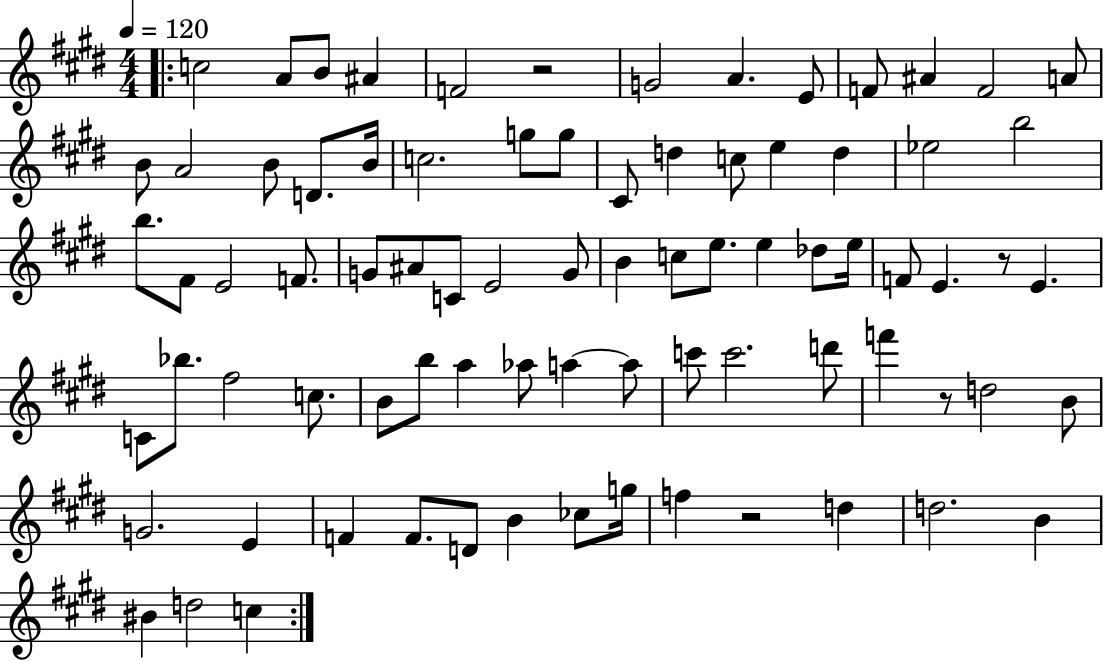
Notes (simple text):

C5/h A4/e B4/e A#4/q F4/h R/h G4/h A4/q. E4/e F4/e A#4/q F4/h A4/e B4/e A4/h B4/e D4/e. B4/s C5/h. G5/e G5/e C#4/e D5/q C5/e E5/q D5/q Eb5/h B5/h B5/e. F#4/e E4/h F4/e. G4/e A#4/e C4/e E4/h G4/e B4/q C5/e E5/e. E5/q Db5/e E5/s F4/e E4/q. R/e E4/q. C4/e Bb5/e. F#5/h C5/e. B4/e B5/e A5/q Ab5/e A5/q A5/e C6/e C6/h. D6/e F6/q R/e D5/h B4/e G4/h. E4/q F4/q F4/e. D4/e B4/q Cb5/e G5/s F5/q R/h D5/q D5/h. B4/q B#4/q D5/h C5/q